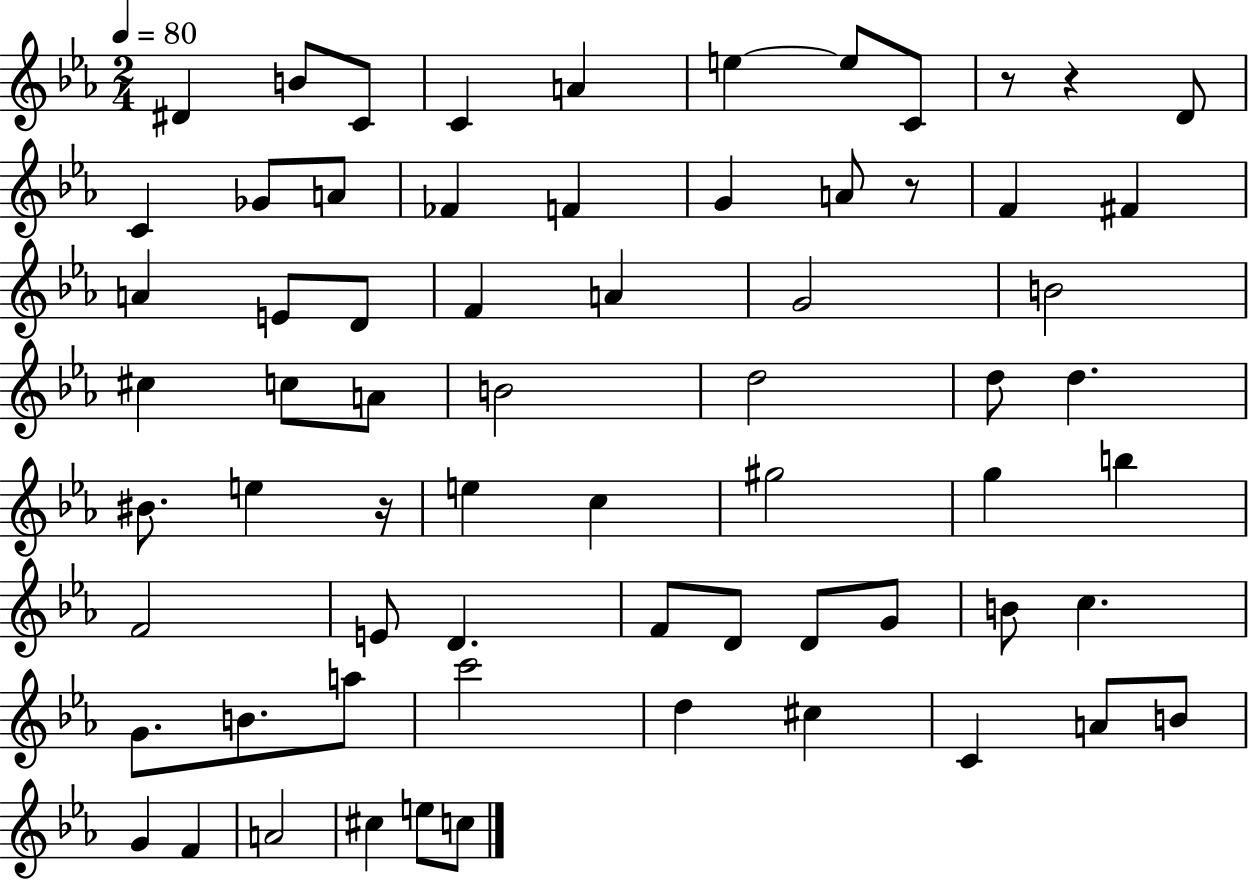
X:1
T:
M:2/4
L:1/8
Q:1/4=80
K:Eb
^D2 =B C | C2 =A2 | =e2- =e C | z z2 D |
C2 _G =A | _F2 =F2 | G2 =A z | F2 ^F2 |
=A2 =E D | F2 =A2 | G4 | =B4 |
^c2 =c =A | =B4 | d4 | d d3 |
^B3/2 =e2 z/2 | =e2 c2 | ^g4 | g2 =b2 |
F4 | =E D3 | F D D G | =B c3 |
G3/2 =B3/2 =a | c'4 | d2 ^c2 | C2 =A =B |
G2 F2 | =A4 | ^c2 =e =c |]